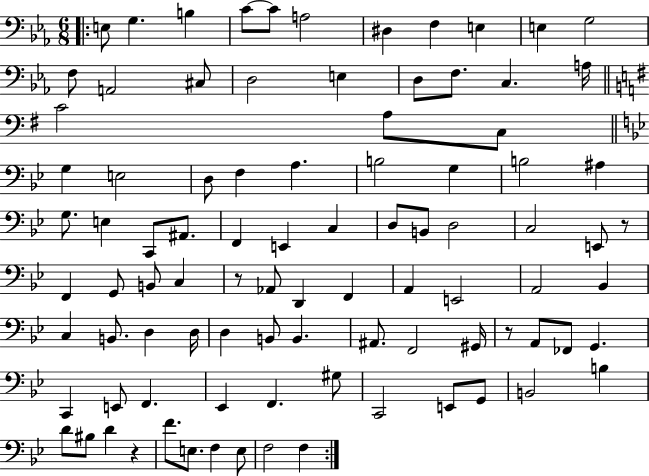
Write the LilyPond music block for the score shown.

{
  \clef bass
  \numericTimeSignature
  \time 6/8
  \key ees \major
  \repeat volta 2 { \bar ".|:" e8 g4. b4 | c'8~ c'8 a2 | dis4 f4 e4 | e4 g2 | \break f8 a,2 cis8 | d2 e4 | d8 f8. c4. a16 | \bar "||" \break \key g \major c'2 a8 c8 | \bar "||" \break \key g \minor g4 e2 | d8 f4 a4. | b2 g4 | b2 ais4 | \break g8. e4 c,8 ais,8. | f,4 e,4 c4 | d8 b,8 d2 | c2 e,8 r8 | \break f,4 g,8 b,8 c4 | r8 aes,8 d,4 f,4 | a,4 e,2 | a,2 bes,4 | \break c4 b,8. d4 d16 | d4 b,8 b,4. | ais,8. f,2 gis,16 | r8 a,8 fes,8 g,4. | \break c,4 e,8 f,4. | ees,4 f,4. gis8 | c,2 e,8 g,8 | b,2 b4 | \break d'8 bis8 d'4 r4 | f'8. e8. f4 e8 | f2 f4 | }
}